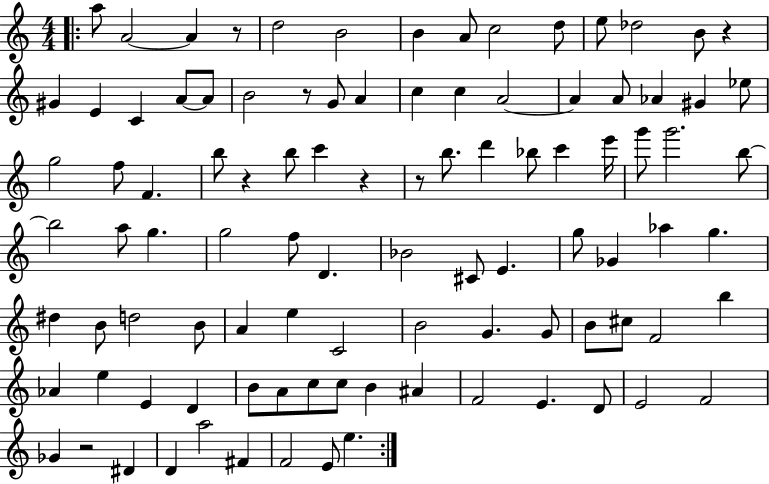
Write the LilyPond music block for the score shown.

{
  \clef treble
  \numericTimeSignature
  \time 4/4
  \key c \major
  \repeat volta 2 { \bar ".|:" a''8 a'2~ a'4 r8 | d''2 b'2 | b'4 a'8 c''2 d''8 | e''8 des''2 b'8 r4 | \break gis'4 e'4 c'4 a'8~ a'8 | b'2 r8 g'8 a'4 | c''4 c''4 a'2~ | a'4 a'8 aes'4 gis'4 ees''8 | \break g''2 f''8 f'4. | b''8 r4 b''8 c'''4 r4 | r8 b''8. d'''4 bes''8 c'''4 e'''16 | g'''8 g'''2. b''8~ | \break b''2 a''8 g''4. | g''2 f''8 d'4. | bes'2 cis'8 e'4. | g''8 ges'4 aes''4 g''4. | \break dis''4 b'8 d''2 b'8 | a'4 e''4 c'2 | b'2 g'4. g'8 | b'8 cis''8 f'2 b''4 | \break aes'4 e''4 e'4 d'4 | b'8 a'8 c''8 c''8 b'4 ais'4 | f'2 e'4. d'8 | e'2 f'2 | \break ges'4 r2 dis'4 | d'4 a''2 fis'4 | f'2 e'8 e''4. | }
}